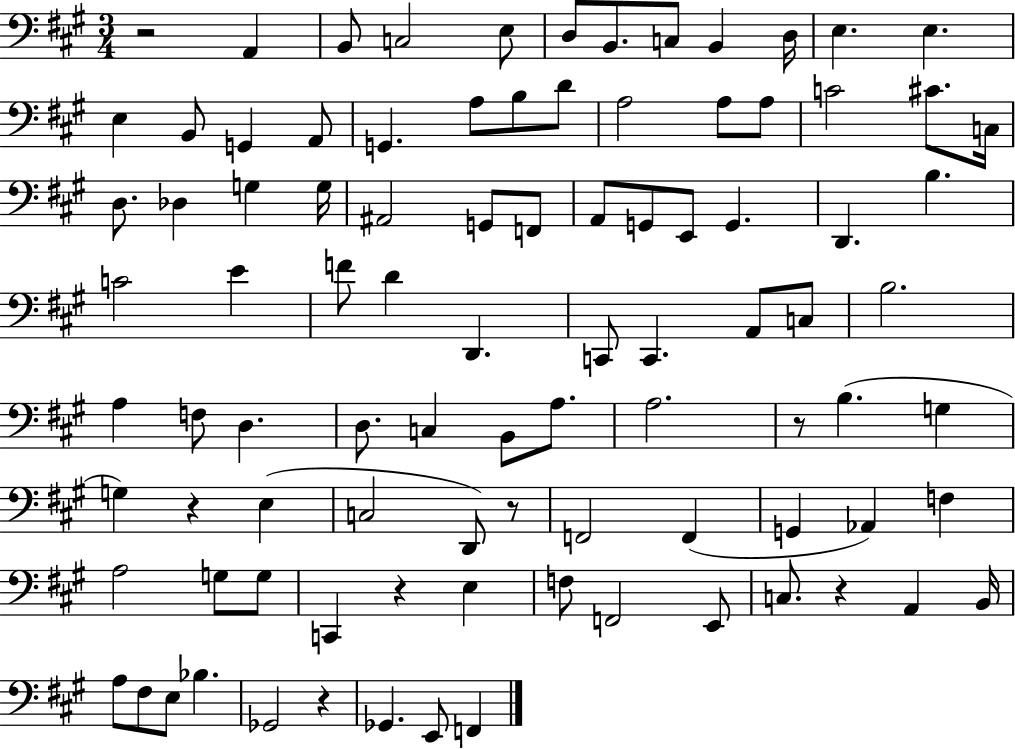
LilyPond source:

{
  \clef bass
  \numericTimeSignature
  \time 3/4
  \key a \major
  r2 a,4 | b,8 c2 e8 | d8 b,8. c8 b,4 d16 | e4. e4. | \break e4 b,8 g,4 a,8 | g,4. a8 b8 d'8 | a2 a8 a8 | c'2 cis'8. c16 | \break d8. des4 g4 g16 | ais,2 g,8 f,8 | a,8 g,8 e,8 g,4. | d,4. b4. | \break c'2 e'4 | f'8 d'4 d,4. | c,8 c,4. a,8 c8 | b2. | \break a4 f8 d4. | d8. c4 b,8 a8. | a2. | r8 b4.( g4 | \break g4) r4 e4( | c2 d,8) r8 | f,2 f,4( | g,4 aes,4) f4 | \break a2 g8 g8 | c,4 r4 e4 | f8 f,2 e,8 | c8. r4 a,4 b,16 | \break a8 fis8 e8 bes4. | ges,2 r4 | ges,4. e,8 f,4 | \bar "|."
}